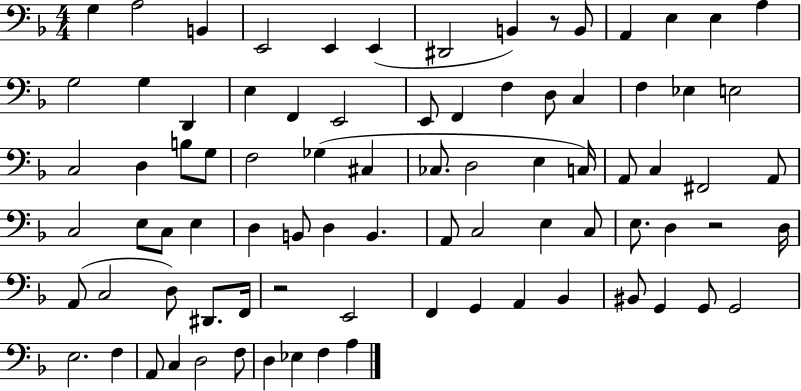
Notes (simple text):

G3/q A3/h B2/q E2/h E2/q E2/q D#2/h B2/q R/e B2/e A2/q E3/q E3/q A3/q G3/h G3/q D2/q E3/q F2/q E2/h E2/e F2/q F3/q D3/e C3/q F3/q Eb3/q E3/h C3/h D3/q B3/e G3/e F3/h Gb3/q C#3/q Cb3/e. D3/h E3/q C3/s A2/e C3/q F#2/h A2/e C3/h E3/e C3/e E3/q D3/q B2/e D3/q B2/q. A2/e C3/h E3/q C3/e E3/e. D3/q R/h D3/s A2/e C3/h D3/e D#2/e. F2/s R/h E2/h F2/q G2/q A2/q Bb2/q B#2/e G2/q G2/e G2/h E3/h. F3/q A2/e C3/q D3/h F3/e D3/q Eb3/q F3/q A3/q